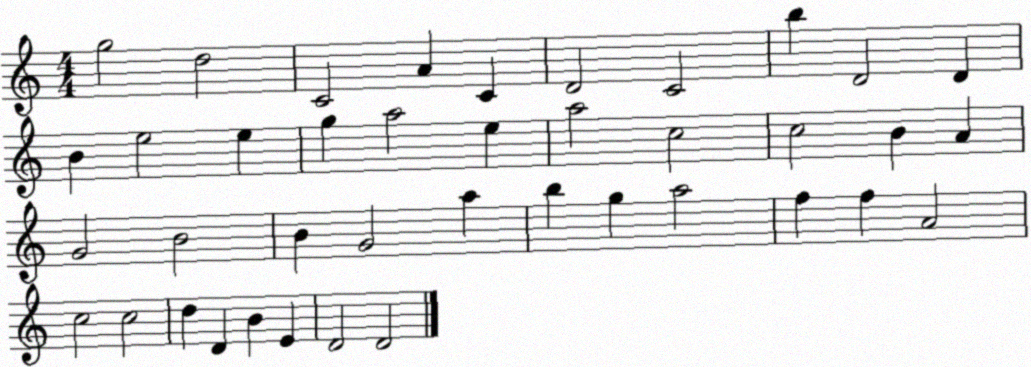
X:1
T:
M:4/4
L:1/8
K:C
g4 d4 | C4 A2 C2 | D4 C4 | b2 D4 D2 |
B2 e4 e2 | g2 a4 e2 | a4 c4 | c4 B2 A2 |
G4 B4 | B2 G4 a2 | b2 g2 a4 | f2 f2 A4 |
c4 c4 | d2 D2 B2 E2 | D4 D4 |]